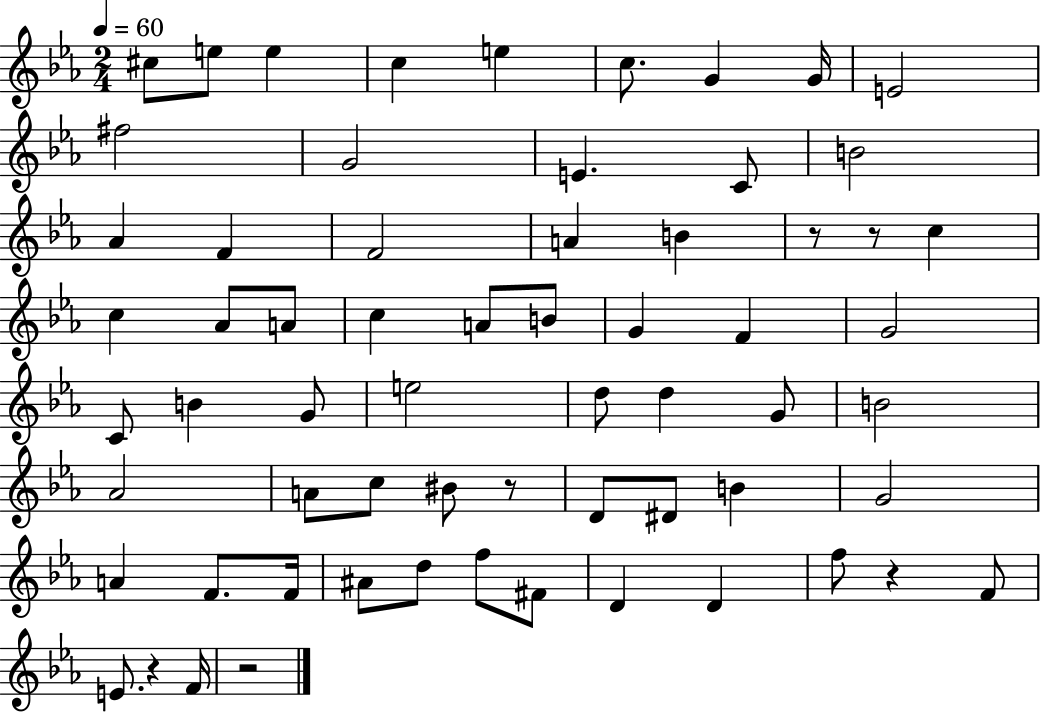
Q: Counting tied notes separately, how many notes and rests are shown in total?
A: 64